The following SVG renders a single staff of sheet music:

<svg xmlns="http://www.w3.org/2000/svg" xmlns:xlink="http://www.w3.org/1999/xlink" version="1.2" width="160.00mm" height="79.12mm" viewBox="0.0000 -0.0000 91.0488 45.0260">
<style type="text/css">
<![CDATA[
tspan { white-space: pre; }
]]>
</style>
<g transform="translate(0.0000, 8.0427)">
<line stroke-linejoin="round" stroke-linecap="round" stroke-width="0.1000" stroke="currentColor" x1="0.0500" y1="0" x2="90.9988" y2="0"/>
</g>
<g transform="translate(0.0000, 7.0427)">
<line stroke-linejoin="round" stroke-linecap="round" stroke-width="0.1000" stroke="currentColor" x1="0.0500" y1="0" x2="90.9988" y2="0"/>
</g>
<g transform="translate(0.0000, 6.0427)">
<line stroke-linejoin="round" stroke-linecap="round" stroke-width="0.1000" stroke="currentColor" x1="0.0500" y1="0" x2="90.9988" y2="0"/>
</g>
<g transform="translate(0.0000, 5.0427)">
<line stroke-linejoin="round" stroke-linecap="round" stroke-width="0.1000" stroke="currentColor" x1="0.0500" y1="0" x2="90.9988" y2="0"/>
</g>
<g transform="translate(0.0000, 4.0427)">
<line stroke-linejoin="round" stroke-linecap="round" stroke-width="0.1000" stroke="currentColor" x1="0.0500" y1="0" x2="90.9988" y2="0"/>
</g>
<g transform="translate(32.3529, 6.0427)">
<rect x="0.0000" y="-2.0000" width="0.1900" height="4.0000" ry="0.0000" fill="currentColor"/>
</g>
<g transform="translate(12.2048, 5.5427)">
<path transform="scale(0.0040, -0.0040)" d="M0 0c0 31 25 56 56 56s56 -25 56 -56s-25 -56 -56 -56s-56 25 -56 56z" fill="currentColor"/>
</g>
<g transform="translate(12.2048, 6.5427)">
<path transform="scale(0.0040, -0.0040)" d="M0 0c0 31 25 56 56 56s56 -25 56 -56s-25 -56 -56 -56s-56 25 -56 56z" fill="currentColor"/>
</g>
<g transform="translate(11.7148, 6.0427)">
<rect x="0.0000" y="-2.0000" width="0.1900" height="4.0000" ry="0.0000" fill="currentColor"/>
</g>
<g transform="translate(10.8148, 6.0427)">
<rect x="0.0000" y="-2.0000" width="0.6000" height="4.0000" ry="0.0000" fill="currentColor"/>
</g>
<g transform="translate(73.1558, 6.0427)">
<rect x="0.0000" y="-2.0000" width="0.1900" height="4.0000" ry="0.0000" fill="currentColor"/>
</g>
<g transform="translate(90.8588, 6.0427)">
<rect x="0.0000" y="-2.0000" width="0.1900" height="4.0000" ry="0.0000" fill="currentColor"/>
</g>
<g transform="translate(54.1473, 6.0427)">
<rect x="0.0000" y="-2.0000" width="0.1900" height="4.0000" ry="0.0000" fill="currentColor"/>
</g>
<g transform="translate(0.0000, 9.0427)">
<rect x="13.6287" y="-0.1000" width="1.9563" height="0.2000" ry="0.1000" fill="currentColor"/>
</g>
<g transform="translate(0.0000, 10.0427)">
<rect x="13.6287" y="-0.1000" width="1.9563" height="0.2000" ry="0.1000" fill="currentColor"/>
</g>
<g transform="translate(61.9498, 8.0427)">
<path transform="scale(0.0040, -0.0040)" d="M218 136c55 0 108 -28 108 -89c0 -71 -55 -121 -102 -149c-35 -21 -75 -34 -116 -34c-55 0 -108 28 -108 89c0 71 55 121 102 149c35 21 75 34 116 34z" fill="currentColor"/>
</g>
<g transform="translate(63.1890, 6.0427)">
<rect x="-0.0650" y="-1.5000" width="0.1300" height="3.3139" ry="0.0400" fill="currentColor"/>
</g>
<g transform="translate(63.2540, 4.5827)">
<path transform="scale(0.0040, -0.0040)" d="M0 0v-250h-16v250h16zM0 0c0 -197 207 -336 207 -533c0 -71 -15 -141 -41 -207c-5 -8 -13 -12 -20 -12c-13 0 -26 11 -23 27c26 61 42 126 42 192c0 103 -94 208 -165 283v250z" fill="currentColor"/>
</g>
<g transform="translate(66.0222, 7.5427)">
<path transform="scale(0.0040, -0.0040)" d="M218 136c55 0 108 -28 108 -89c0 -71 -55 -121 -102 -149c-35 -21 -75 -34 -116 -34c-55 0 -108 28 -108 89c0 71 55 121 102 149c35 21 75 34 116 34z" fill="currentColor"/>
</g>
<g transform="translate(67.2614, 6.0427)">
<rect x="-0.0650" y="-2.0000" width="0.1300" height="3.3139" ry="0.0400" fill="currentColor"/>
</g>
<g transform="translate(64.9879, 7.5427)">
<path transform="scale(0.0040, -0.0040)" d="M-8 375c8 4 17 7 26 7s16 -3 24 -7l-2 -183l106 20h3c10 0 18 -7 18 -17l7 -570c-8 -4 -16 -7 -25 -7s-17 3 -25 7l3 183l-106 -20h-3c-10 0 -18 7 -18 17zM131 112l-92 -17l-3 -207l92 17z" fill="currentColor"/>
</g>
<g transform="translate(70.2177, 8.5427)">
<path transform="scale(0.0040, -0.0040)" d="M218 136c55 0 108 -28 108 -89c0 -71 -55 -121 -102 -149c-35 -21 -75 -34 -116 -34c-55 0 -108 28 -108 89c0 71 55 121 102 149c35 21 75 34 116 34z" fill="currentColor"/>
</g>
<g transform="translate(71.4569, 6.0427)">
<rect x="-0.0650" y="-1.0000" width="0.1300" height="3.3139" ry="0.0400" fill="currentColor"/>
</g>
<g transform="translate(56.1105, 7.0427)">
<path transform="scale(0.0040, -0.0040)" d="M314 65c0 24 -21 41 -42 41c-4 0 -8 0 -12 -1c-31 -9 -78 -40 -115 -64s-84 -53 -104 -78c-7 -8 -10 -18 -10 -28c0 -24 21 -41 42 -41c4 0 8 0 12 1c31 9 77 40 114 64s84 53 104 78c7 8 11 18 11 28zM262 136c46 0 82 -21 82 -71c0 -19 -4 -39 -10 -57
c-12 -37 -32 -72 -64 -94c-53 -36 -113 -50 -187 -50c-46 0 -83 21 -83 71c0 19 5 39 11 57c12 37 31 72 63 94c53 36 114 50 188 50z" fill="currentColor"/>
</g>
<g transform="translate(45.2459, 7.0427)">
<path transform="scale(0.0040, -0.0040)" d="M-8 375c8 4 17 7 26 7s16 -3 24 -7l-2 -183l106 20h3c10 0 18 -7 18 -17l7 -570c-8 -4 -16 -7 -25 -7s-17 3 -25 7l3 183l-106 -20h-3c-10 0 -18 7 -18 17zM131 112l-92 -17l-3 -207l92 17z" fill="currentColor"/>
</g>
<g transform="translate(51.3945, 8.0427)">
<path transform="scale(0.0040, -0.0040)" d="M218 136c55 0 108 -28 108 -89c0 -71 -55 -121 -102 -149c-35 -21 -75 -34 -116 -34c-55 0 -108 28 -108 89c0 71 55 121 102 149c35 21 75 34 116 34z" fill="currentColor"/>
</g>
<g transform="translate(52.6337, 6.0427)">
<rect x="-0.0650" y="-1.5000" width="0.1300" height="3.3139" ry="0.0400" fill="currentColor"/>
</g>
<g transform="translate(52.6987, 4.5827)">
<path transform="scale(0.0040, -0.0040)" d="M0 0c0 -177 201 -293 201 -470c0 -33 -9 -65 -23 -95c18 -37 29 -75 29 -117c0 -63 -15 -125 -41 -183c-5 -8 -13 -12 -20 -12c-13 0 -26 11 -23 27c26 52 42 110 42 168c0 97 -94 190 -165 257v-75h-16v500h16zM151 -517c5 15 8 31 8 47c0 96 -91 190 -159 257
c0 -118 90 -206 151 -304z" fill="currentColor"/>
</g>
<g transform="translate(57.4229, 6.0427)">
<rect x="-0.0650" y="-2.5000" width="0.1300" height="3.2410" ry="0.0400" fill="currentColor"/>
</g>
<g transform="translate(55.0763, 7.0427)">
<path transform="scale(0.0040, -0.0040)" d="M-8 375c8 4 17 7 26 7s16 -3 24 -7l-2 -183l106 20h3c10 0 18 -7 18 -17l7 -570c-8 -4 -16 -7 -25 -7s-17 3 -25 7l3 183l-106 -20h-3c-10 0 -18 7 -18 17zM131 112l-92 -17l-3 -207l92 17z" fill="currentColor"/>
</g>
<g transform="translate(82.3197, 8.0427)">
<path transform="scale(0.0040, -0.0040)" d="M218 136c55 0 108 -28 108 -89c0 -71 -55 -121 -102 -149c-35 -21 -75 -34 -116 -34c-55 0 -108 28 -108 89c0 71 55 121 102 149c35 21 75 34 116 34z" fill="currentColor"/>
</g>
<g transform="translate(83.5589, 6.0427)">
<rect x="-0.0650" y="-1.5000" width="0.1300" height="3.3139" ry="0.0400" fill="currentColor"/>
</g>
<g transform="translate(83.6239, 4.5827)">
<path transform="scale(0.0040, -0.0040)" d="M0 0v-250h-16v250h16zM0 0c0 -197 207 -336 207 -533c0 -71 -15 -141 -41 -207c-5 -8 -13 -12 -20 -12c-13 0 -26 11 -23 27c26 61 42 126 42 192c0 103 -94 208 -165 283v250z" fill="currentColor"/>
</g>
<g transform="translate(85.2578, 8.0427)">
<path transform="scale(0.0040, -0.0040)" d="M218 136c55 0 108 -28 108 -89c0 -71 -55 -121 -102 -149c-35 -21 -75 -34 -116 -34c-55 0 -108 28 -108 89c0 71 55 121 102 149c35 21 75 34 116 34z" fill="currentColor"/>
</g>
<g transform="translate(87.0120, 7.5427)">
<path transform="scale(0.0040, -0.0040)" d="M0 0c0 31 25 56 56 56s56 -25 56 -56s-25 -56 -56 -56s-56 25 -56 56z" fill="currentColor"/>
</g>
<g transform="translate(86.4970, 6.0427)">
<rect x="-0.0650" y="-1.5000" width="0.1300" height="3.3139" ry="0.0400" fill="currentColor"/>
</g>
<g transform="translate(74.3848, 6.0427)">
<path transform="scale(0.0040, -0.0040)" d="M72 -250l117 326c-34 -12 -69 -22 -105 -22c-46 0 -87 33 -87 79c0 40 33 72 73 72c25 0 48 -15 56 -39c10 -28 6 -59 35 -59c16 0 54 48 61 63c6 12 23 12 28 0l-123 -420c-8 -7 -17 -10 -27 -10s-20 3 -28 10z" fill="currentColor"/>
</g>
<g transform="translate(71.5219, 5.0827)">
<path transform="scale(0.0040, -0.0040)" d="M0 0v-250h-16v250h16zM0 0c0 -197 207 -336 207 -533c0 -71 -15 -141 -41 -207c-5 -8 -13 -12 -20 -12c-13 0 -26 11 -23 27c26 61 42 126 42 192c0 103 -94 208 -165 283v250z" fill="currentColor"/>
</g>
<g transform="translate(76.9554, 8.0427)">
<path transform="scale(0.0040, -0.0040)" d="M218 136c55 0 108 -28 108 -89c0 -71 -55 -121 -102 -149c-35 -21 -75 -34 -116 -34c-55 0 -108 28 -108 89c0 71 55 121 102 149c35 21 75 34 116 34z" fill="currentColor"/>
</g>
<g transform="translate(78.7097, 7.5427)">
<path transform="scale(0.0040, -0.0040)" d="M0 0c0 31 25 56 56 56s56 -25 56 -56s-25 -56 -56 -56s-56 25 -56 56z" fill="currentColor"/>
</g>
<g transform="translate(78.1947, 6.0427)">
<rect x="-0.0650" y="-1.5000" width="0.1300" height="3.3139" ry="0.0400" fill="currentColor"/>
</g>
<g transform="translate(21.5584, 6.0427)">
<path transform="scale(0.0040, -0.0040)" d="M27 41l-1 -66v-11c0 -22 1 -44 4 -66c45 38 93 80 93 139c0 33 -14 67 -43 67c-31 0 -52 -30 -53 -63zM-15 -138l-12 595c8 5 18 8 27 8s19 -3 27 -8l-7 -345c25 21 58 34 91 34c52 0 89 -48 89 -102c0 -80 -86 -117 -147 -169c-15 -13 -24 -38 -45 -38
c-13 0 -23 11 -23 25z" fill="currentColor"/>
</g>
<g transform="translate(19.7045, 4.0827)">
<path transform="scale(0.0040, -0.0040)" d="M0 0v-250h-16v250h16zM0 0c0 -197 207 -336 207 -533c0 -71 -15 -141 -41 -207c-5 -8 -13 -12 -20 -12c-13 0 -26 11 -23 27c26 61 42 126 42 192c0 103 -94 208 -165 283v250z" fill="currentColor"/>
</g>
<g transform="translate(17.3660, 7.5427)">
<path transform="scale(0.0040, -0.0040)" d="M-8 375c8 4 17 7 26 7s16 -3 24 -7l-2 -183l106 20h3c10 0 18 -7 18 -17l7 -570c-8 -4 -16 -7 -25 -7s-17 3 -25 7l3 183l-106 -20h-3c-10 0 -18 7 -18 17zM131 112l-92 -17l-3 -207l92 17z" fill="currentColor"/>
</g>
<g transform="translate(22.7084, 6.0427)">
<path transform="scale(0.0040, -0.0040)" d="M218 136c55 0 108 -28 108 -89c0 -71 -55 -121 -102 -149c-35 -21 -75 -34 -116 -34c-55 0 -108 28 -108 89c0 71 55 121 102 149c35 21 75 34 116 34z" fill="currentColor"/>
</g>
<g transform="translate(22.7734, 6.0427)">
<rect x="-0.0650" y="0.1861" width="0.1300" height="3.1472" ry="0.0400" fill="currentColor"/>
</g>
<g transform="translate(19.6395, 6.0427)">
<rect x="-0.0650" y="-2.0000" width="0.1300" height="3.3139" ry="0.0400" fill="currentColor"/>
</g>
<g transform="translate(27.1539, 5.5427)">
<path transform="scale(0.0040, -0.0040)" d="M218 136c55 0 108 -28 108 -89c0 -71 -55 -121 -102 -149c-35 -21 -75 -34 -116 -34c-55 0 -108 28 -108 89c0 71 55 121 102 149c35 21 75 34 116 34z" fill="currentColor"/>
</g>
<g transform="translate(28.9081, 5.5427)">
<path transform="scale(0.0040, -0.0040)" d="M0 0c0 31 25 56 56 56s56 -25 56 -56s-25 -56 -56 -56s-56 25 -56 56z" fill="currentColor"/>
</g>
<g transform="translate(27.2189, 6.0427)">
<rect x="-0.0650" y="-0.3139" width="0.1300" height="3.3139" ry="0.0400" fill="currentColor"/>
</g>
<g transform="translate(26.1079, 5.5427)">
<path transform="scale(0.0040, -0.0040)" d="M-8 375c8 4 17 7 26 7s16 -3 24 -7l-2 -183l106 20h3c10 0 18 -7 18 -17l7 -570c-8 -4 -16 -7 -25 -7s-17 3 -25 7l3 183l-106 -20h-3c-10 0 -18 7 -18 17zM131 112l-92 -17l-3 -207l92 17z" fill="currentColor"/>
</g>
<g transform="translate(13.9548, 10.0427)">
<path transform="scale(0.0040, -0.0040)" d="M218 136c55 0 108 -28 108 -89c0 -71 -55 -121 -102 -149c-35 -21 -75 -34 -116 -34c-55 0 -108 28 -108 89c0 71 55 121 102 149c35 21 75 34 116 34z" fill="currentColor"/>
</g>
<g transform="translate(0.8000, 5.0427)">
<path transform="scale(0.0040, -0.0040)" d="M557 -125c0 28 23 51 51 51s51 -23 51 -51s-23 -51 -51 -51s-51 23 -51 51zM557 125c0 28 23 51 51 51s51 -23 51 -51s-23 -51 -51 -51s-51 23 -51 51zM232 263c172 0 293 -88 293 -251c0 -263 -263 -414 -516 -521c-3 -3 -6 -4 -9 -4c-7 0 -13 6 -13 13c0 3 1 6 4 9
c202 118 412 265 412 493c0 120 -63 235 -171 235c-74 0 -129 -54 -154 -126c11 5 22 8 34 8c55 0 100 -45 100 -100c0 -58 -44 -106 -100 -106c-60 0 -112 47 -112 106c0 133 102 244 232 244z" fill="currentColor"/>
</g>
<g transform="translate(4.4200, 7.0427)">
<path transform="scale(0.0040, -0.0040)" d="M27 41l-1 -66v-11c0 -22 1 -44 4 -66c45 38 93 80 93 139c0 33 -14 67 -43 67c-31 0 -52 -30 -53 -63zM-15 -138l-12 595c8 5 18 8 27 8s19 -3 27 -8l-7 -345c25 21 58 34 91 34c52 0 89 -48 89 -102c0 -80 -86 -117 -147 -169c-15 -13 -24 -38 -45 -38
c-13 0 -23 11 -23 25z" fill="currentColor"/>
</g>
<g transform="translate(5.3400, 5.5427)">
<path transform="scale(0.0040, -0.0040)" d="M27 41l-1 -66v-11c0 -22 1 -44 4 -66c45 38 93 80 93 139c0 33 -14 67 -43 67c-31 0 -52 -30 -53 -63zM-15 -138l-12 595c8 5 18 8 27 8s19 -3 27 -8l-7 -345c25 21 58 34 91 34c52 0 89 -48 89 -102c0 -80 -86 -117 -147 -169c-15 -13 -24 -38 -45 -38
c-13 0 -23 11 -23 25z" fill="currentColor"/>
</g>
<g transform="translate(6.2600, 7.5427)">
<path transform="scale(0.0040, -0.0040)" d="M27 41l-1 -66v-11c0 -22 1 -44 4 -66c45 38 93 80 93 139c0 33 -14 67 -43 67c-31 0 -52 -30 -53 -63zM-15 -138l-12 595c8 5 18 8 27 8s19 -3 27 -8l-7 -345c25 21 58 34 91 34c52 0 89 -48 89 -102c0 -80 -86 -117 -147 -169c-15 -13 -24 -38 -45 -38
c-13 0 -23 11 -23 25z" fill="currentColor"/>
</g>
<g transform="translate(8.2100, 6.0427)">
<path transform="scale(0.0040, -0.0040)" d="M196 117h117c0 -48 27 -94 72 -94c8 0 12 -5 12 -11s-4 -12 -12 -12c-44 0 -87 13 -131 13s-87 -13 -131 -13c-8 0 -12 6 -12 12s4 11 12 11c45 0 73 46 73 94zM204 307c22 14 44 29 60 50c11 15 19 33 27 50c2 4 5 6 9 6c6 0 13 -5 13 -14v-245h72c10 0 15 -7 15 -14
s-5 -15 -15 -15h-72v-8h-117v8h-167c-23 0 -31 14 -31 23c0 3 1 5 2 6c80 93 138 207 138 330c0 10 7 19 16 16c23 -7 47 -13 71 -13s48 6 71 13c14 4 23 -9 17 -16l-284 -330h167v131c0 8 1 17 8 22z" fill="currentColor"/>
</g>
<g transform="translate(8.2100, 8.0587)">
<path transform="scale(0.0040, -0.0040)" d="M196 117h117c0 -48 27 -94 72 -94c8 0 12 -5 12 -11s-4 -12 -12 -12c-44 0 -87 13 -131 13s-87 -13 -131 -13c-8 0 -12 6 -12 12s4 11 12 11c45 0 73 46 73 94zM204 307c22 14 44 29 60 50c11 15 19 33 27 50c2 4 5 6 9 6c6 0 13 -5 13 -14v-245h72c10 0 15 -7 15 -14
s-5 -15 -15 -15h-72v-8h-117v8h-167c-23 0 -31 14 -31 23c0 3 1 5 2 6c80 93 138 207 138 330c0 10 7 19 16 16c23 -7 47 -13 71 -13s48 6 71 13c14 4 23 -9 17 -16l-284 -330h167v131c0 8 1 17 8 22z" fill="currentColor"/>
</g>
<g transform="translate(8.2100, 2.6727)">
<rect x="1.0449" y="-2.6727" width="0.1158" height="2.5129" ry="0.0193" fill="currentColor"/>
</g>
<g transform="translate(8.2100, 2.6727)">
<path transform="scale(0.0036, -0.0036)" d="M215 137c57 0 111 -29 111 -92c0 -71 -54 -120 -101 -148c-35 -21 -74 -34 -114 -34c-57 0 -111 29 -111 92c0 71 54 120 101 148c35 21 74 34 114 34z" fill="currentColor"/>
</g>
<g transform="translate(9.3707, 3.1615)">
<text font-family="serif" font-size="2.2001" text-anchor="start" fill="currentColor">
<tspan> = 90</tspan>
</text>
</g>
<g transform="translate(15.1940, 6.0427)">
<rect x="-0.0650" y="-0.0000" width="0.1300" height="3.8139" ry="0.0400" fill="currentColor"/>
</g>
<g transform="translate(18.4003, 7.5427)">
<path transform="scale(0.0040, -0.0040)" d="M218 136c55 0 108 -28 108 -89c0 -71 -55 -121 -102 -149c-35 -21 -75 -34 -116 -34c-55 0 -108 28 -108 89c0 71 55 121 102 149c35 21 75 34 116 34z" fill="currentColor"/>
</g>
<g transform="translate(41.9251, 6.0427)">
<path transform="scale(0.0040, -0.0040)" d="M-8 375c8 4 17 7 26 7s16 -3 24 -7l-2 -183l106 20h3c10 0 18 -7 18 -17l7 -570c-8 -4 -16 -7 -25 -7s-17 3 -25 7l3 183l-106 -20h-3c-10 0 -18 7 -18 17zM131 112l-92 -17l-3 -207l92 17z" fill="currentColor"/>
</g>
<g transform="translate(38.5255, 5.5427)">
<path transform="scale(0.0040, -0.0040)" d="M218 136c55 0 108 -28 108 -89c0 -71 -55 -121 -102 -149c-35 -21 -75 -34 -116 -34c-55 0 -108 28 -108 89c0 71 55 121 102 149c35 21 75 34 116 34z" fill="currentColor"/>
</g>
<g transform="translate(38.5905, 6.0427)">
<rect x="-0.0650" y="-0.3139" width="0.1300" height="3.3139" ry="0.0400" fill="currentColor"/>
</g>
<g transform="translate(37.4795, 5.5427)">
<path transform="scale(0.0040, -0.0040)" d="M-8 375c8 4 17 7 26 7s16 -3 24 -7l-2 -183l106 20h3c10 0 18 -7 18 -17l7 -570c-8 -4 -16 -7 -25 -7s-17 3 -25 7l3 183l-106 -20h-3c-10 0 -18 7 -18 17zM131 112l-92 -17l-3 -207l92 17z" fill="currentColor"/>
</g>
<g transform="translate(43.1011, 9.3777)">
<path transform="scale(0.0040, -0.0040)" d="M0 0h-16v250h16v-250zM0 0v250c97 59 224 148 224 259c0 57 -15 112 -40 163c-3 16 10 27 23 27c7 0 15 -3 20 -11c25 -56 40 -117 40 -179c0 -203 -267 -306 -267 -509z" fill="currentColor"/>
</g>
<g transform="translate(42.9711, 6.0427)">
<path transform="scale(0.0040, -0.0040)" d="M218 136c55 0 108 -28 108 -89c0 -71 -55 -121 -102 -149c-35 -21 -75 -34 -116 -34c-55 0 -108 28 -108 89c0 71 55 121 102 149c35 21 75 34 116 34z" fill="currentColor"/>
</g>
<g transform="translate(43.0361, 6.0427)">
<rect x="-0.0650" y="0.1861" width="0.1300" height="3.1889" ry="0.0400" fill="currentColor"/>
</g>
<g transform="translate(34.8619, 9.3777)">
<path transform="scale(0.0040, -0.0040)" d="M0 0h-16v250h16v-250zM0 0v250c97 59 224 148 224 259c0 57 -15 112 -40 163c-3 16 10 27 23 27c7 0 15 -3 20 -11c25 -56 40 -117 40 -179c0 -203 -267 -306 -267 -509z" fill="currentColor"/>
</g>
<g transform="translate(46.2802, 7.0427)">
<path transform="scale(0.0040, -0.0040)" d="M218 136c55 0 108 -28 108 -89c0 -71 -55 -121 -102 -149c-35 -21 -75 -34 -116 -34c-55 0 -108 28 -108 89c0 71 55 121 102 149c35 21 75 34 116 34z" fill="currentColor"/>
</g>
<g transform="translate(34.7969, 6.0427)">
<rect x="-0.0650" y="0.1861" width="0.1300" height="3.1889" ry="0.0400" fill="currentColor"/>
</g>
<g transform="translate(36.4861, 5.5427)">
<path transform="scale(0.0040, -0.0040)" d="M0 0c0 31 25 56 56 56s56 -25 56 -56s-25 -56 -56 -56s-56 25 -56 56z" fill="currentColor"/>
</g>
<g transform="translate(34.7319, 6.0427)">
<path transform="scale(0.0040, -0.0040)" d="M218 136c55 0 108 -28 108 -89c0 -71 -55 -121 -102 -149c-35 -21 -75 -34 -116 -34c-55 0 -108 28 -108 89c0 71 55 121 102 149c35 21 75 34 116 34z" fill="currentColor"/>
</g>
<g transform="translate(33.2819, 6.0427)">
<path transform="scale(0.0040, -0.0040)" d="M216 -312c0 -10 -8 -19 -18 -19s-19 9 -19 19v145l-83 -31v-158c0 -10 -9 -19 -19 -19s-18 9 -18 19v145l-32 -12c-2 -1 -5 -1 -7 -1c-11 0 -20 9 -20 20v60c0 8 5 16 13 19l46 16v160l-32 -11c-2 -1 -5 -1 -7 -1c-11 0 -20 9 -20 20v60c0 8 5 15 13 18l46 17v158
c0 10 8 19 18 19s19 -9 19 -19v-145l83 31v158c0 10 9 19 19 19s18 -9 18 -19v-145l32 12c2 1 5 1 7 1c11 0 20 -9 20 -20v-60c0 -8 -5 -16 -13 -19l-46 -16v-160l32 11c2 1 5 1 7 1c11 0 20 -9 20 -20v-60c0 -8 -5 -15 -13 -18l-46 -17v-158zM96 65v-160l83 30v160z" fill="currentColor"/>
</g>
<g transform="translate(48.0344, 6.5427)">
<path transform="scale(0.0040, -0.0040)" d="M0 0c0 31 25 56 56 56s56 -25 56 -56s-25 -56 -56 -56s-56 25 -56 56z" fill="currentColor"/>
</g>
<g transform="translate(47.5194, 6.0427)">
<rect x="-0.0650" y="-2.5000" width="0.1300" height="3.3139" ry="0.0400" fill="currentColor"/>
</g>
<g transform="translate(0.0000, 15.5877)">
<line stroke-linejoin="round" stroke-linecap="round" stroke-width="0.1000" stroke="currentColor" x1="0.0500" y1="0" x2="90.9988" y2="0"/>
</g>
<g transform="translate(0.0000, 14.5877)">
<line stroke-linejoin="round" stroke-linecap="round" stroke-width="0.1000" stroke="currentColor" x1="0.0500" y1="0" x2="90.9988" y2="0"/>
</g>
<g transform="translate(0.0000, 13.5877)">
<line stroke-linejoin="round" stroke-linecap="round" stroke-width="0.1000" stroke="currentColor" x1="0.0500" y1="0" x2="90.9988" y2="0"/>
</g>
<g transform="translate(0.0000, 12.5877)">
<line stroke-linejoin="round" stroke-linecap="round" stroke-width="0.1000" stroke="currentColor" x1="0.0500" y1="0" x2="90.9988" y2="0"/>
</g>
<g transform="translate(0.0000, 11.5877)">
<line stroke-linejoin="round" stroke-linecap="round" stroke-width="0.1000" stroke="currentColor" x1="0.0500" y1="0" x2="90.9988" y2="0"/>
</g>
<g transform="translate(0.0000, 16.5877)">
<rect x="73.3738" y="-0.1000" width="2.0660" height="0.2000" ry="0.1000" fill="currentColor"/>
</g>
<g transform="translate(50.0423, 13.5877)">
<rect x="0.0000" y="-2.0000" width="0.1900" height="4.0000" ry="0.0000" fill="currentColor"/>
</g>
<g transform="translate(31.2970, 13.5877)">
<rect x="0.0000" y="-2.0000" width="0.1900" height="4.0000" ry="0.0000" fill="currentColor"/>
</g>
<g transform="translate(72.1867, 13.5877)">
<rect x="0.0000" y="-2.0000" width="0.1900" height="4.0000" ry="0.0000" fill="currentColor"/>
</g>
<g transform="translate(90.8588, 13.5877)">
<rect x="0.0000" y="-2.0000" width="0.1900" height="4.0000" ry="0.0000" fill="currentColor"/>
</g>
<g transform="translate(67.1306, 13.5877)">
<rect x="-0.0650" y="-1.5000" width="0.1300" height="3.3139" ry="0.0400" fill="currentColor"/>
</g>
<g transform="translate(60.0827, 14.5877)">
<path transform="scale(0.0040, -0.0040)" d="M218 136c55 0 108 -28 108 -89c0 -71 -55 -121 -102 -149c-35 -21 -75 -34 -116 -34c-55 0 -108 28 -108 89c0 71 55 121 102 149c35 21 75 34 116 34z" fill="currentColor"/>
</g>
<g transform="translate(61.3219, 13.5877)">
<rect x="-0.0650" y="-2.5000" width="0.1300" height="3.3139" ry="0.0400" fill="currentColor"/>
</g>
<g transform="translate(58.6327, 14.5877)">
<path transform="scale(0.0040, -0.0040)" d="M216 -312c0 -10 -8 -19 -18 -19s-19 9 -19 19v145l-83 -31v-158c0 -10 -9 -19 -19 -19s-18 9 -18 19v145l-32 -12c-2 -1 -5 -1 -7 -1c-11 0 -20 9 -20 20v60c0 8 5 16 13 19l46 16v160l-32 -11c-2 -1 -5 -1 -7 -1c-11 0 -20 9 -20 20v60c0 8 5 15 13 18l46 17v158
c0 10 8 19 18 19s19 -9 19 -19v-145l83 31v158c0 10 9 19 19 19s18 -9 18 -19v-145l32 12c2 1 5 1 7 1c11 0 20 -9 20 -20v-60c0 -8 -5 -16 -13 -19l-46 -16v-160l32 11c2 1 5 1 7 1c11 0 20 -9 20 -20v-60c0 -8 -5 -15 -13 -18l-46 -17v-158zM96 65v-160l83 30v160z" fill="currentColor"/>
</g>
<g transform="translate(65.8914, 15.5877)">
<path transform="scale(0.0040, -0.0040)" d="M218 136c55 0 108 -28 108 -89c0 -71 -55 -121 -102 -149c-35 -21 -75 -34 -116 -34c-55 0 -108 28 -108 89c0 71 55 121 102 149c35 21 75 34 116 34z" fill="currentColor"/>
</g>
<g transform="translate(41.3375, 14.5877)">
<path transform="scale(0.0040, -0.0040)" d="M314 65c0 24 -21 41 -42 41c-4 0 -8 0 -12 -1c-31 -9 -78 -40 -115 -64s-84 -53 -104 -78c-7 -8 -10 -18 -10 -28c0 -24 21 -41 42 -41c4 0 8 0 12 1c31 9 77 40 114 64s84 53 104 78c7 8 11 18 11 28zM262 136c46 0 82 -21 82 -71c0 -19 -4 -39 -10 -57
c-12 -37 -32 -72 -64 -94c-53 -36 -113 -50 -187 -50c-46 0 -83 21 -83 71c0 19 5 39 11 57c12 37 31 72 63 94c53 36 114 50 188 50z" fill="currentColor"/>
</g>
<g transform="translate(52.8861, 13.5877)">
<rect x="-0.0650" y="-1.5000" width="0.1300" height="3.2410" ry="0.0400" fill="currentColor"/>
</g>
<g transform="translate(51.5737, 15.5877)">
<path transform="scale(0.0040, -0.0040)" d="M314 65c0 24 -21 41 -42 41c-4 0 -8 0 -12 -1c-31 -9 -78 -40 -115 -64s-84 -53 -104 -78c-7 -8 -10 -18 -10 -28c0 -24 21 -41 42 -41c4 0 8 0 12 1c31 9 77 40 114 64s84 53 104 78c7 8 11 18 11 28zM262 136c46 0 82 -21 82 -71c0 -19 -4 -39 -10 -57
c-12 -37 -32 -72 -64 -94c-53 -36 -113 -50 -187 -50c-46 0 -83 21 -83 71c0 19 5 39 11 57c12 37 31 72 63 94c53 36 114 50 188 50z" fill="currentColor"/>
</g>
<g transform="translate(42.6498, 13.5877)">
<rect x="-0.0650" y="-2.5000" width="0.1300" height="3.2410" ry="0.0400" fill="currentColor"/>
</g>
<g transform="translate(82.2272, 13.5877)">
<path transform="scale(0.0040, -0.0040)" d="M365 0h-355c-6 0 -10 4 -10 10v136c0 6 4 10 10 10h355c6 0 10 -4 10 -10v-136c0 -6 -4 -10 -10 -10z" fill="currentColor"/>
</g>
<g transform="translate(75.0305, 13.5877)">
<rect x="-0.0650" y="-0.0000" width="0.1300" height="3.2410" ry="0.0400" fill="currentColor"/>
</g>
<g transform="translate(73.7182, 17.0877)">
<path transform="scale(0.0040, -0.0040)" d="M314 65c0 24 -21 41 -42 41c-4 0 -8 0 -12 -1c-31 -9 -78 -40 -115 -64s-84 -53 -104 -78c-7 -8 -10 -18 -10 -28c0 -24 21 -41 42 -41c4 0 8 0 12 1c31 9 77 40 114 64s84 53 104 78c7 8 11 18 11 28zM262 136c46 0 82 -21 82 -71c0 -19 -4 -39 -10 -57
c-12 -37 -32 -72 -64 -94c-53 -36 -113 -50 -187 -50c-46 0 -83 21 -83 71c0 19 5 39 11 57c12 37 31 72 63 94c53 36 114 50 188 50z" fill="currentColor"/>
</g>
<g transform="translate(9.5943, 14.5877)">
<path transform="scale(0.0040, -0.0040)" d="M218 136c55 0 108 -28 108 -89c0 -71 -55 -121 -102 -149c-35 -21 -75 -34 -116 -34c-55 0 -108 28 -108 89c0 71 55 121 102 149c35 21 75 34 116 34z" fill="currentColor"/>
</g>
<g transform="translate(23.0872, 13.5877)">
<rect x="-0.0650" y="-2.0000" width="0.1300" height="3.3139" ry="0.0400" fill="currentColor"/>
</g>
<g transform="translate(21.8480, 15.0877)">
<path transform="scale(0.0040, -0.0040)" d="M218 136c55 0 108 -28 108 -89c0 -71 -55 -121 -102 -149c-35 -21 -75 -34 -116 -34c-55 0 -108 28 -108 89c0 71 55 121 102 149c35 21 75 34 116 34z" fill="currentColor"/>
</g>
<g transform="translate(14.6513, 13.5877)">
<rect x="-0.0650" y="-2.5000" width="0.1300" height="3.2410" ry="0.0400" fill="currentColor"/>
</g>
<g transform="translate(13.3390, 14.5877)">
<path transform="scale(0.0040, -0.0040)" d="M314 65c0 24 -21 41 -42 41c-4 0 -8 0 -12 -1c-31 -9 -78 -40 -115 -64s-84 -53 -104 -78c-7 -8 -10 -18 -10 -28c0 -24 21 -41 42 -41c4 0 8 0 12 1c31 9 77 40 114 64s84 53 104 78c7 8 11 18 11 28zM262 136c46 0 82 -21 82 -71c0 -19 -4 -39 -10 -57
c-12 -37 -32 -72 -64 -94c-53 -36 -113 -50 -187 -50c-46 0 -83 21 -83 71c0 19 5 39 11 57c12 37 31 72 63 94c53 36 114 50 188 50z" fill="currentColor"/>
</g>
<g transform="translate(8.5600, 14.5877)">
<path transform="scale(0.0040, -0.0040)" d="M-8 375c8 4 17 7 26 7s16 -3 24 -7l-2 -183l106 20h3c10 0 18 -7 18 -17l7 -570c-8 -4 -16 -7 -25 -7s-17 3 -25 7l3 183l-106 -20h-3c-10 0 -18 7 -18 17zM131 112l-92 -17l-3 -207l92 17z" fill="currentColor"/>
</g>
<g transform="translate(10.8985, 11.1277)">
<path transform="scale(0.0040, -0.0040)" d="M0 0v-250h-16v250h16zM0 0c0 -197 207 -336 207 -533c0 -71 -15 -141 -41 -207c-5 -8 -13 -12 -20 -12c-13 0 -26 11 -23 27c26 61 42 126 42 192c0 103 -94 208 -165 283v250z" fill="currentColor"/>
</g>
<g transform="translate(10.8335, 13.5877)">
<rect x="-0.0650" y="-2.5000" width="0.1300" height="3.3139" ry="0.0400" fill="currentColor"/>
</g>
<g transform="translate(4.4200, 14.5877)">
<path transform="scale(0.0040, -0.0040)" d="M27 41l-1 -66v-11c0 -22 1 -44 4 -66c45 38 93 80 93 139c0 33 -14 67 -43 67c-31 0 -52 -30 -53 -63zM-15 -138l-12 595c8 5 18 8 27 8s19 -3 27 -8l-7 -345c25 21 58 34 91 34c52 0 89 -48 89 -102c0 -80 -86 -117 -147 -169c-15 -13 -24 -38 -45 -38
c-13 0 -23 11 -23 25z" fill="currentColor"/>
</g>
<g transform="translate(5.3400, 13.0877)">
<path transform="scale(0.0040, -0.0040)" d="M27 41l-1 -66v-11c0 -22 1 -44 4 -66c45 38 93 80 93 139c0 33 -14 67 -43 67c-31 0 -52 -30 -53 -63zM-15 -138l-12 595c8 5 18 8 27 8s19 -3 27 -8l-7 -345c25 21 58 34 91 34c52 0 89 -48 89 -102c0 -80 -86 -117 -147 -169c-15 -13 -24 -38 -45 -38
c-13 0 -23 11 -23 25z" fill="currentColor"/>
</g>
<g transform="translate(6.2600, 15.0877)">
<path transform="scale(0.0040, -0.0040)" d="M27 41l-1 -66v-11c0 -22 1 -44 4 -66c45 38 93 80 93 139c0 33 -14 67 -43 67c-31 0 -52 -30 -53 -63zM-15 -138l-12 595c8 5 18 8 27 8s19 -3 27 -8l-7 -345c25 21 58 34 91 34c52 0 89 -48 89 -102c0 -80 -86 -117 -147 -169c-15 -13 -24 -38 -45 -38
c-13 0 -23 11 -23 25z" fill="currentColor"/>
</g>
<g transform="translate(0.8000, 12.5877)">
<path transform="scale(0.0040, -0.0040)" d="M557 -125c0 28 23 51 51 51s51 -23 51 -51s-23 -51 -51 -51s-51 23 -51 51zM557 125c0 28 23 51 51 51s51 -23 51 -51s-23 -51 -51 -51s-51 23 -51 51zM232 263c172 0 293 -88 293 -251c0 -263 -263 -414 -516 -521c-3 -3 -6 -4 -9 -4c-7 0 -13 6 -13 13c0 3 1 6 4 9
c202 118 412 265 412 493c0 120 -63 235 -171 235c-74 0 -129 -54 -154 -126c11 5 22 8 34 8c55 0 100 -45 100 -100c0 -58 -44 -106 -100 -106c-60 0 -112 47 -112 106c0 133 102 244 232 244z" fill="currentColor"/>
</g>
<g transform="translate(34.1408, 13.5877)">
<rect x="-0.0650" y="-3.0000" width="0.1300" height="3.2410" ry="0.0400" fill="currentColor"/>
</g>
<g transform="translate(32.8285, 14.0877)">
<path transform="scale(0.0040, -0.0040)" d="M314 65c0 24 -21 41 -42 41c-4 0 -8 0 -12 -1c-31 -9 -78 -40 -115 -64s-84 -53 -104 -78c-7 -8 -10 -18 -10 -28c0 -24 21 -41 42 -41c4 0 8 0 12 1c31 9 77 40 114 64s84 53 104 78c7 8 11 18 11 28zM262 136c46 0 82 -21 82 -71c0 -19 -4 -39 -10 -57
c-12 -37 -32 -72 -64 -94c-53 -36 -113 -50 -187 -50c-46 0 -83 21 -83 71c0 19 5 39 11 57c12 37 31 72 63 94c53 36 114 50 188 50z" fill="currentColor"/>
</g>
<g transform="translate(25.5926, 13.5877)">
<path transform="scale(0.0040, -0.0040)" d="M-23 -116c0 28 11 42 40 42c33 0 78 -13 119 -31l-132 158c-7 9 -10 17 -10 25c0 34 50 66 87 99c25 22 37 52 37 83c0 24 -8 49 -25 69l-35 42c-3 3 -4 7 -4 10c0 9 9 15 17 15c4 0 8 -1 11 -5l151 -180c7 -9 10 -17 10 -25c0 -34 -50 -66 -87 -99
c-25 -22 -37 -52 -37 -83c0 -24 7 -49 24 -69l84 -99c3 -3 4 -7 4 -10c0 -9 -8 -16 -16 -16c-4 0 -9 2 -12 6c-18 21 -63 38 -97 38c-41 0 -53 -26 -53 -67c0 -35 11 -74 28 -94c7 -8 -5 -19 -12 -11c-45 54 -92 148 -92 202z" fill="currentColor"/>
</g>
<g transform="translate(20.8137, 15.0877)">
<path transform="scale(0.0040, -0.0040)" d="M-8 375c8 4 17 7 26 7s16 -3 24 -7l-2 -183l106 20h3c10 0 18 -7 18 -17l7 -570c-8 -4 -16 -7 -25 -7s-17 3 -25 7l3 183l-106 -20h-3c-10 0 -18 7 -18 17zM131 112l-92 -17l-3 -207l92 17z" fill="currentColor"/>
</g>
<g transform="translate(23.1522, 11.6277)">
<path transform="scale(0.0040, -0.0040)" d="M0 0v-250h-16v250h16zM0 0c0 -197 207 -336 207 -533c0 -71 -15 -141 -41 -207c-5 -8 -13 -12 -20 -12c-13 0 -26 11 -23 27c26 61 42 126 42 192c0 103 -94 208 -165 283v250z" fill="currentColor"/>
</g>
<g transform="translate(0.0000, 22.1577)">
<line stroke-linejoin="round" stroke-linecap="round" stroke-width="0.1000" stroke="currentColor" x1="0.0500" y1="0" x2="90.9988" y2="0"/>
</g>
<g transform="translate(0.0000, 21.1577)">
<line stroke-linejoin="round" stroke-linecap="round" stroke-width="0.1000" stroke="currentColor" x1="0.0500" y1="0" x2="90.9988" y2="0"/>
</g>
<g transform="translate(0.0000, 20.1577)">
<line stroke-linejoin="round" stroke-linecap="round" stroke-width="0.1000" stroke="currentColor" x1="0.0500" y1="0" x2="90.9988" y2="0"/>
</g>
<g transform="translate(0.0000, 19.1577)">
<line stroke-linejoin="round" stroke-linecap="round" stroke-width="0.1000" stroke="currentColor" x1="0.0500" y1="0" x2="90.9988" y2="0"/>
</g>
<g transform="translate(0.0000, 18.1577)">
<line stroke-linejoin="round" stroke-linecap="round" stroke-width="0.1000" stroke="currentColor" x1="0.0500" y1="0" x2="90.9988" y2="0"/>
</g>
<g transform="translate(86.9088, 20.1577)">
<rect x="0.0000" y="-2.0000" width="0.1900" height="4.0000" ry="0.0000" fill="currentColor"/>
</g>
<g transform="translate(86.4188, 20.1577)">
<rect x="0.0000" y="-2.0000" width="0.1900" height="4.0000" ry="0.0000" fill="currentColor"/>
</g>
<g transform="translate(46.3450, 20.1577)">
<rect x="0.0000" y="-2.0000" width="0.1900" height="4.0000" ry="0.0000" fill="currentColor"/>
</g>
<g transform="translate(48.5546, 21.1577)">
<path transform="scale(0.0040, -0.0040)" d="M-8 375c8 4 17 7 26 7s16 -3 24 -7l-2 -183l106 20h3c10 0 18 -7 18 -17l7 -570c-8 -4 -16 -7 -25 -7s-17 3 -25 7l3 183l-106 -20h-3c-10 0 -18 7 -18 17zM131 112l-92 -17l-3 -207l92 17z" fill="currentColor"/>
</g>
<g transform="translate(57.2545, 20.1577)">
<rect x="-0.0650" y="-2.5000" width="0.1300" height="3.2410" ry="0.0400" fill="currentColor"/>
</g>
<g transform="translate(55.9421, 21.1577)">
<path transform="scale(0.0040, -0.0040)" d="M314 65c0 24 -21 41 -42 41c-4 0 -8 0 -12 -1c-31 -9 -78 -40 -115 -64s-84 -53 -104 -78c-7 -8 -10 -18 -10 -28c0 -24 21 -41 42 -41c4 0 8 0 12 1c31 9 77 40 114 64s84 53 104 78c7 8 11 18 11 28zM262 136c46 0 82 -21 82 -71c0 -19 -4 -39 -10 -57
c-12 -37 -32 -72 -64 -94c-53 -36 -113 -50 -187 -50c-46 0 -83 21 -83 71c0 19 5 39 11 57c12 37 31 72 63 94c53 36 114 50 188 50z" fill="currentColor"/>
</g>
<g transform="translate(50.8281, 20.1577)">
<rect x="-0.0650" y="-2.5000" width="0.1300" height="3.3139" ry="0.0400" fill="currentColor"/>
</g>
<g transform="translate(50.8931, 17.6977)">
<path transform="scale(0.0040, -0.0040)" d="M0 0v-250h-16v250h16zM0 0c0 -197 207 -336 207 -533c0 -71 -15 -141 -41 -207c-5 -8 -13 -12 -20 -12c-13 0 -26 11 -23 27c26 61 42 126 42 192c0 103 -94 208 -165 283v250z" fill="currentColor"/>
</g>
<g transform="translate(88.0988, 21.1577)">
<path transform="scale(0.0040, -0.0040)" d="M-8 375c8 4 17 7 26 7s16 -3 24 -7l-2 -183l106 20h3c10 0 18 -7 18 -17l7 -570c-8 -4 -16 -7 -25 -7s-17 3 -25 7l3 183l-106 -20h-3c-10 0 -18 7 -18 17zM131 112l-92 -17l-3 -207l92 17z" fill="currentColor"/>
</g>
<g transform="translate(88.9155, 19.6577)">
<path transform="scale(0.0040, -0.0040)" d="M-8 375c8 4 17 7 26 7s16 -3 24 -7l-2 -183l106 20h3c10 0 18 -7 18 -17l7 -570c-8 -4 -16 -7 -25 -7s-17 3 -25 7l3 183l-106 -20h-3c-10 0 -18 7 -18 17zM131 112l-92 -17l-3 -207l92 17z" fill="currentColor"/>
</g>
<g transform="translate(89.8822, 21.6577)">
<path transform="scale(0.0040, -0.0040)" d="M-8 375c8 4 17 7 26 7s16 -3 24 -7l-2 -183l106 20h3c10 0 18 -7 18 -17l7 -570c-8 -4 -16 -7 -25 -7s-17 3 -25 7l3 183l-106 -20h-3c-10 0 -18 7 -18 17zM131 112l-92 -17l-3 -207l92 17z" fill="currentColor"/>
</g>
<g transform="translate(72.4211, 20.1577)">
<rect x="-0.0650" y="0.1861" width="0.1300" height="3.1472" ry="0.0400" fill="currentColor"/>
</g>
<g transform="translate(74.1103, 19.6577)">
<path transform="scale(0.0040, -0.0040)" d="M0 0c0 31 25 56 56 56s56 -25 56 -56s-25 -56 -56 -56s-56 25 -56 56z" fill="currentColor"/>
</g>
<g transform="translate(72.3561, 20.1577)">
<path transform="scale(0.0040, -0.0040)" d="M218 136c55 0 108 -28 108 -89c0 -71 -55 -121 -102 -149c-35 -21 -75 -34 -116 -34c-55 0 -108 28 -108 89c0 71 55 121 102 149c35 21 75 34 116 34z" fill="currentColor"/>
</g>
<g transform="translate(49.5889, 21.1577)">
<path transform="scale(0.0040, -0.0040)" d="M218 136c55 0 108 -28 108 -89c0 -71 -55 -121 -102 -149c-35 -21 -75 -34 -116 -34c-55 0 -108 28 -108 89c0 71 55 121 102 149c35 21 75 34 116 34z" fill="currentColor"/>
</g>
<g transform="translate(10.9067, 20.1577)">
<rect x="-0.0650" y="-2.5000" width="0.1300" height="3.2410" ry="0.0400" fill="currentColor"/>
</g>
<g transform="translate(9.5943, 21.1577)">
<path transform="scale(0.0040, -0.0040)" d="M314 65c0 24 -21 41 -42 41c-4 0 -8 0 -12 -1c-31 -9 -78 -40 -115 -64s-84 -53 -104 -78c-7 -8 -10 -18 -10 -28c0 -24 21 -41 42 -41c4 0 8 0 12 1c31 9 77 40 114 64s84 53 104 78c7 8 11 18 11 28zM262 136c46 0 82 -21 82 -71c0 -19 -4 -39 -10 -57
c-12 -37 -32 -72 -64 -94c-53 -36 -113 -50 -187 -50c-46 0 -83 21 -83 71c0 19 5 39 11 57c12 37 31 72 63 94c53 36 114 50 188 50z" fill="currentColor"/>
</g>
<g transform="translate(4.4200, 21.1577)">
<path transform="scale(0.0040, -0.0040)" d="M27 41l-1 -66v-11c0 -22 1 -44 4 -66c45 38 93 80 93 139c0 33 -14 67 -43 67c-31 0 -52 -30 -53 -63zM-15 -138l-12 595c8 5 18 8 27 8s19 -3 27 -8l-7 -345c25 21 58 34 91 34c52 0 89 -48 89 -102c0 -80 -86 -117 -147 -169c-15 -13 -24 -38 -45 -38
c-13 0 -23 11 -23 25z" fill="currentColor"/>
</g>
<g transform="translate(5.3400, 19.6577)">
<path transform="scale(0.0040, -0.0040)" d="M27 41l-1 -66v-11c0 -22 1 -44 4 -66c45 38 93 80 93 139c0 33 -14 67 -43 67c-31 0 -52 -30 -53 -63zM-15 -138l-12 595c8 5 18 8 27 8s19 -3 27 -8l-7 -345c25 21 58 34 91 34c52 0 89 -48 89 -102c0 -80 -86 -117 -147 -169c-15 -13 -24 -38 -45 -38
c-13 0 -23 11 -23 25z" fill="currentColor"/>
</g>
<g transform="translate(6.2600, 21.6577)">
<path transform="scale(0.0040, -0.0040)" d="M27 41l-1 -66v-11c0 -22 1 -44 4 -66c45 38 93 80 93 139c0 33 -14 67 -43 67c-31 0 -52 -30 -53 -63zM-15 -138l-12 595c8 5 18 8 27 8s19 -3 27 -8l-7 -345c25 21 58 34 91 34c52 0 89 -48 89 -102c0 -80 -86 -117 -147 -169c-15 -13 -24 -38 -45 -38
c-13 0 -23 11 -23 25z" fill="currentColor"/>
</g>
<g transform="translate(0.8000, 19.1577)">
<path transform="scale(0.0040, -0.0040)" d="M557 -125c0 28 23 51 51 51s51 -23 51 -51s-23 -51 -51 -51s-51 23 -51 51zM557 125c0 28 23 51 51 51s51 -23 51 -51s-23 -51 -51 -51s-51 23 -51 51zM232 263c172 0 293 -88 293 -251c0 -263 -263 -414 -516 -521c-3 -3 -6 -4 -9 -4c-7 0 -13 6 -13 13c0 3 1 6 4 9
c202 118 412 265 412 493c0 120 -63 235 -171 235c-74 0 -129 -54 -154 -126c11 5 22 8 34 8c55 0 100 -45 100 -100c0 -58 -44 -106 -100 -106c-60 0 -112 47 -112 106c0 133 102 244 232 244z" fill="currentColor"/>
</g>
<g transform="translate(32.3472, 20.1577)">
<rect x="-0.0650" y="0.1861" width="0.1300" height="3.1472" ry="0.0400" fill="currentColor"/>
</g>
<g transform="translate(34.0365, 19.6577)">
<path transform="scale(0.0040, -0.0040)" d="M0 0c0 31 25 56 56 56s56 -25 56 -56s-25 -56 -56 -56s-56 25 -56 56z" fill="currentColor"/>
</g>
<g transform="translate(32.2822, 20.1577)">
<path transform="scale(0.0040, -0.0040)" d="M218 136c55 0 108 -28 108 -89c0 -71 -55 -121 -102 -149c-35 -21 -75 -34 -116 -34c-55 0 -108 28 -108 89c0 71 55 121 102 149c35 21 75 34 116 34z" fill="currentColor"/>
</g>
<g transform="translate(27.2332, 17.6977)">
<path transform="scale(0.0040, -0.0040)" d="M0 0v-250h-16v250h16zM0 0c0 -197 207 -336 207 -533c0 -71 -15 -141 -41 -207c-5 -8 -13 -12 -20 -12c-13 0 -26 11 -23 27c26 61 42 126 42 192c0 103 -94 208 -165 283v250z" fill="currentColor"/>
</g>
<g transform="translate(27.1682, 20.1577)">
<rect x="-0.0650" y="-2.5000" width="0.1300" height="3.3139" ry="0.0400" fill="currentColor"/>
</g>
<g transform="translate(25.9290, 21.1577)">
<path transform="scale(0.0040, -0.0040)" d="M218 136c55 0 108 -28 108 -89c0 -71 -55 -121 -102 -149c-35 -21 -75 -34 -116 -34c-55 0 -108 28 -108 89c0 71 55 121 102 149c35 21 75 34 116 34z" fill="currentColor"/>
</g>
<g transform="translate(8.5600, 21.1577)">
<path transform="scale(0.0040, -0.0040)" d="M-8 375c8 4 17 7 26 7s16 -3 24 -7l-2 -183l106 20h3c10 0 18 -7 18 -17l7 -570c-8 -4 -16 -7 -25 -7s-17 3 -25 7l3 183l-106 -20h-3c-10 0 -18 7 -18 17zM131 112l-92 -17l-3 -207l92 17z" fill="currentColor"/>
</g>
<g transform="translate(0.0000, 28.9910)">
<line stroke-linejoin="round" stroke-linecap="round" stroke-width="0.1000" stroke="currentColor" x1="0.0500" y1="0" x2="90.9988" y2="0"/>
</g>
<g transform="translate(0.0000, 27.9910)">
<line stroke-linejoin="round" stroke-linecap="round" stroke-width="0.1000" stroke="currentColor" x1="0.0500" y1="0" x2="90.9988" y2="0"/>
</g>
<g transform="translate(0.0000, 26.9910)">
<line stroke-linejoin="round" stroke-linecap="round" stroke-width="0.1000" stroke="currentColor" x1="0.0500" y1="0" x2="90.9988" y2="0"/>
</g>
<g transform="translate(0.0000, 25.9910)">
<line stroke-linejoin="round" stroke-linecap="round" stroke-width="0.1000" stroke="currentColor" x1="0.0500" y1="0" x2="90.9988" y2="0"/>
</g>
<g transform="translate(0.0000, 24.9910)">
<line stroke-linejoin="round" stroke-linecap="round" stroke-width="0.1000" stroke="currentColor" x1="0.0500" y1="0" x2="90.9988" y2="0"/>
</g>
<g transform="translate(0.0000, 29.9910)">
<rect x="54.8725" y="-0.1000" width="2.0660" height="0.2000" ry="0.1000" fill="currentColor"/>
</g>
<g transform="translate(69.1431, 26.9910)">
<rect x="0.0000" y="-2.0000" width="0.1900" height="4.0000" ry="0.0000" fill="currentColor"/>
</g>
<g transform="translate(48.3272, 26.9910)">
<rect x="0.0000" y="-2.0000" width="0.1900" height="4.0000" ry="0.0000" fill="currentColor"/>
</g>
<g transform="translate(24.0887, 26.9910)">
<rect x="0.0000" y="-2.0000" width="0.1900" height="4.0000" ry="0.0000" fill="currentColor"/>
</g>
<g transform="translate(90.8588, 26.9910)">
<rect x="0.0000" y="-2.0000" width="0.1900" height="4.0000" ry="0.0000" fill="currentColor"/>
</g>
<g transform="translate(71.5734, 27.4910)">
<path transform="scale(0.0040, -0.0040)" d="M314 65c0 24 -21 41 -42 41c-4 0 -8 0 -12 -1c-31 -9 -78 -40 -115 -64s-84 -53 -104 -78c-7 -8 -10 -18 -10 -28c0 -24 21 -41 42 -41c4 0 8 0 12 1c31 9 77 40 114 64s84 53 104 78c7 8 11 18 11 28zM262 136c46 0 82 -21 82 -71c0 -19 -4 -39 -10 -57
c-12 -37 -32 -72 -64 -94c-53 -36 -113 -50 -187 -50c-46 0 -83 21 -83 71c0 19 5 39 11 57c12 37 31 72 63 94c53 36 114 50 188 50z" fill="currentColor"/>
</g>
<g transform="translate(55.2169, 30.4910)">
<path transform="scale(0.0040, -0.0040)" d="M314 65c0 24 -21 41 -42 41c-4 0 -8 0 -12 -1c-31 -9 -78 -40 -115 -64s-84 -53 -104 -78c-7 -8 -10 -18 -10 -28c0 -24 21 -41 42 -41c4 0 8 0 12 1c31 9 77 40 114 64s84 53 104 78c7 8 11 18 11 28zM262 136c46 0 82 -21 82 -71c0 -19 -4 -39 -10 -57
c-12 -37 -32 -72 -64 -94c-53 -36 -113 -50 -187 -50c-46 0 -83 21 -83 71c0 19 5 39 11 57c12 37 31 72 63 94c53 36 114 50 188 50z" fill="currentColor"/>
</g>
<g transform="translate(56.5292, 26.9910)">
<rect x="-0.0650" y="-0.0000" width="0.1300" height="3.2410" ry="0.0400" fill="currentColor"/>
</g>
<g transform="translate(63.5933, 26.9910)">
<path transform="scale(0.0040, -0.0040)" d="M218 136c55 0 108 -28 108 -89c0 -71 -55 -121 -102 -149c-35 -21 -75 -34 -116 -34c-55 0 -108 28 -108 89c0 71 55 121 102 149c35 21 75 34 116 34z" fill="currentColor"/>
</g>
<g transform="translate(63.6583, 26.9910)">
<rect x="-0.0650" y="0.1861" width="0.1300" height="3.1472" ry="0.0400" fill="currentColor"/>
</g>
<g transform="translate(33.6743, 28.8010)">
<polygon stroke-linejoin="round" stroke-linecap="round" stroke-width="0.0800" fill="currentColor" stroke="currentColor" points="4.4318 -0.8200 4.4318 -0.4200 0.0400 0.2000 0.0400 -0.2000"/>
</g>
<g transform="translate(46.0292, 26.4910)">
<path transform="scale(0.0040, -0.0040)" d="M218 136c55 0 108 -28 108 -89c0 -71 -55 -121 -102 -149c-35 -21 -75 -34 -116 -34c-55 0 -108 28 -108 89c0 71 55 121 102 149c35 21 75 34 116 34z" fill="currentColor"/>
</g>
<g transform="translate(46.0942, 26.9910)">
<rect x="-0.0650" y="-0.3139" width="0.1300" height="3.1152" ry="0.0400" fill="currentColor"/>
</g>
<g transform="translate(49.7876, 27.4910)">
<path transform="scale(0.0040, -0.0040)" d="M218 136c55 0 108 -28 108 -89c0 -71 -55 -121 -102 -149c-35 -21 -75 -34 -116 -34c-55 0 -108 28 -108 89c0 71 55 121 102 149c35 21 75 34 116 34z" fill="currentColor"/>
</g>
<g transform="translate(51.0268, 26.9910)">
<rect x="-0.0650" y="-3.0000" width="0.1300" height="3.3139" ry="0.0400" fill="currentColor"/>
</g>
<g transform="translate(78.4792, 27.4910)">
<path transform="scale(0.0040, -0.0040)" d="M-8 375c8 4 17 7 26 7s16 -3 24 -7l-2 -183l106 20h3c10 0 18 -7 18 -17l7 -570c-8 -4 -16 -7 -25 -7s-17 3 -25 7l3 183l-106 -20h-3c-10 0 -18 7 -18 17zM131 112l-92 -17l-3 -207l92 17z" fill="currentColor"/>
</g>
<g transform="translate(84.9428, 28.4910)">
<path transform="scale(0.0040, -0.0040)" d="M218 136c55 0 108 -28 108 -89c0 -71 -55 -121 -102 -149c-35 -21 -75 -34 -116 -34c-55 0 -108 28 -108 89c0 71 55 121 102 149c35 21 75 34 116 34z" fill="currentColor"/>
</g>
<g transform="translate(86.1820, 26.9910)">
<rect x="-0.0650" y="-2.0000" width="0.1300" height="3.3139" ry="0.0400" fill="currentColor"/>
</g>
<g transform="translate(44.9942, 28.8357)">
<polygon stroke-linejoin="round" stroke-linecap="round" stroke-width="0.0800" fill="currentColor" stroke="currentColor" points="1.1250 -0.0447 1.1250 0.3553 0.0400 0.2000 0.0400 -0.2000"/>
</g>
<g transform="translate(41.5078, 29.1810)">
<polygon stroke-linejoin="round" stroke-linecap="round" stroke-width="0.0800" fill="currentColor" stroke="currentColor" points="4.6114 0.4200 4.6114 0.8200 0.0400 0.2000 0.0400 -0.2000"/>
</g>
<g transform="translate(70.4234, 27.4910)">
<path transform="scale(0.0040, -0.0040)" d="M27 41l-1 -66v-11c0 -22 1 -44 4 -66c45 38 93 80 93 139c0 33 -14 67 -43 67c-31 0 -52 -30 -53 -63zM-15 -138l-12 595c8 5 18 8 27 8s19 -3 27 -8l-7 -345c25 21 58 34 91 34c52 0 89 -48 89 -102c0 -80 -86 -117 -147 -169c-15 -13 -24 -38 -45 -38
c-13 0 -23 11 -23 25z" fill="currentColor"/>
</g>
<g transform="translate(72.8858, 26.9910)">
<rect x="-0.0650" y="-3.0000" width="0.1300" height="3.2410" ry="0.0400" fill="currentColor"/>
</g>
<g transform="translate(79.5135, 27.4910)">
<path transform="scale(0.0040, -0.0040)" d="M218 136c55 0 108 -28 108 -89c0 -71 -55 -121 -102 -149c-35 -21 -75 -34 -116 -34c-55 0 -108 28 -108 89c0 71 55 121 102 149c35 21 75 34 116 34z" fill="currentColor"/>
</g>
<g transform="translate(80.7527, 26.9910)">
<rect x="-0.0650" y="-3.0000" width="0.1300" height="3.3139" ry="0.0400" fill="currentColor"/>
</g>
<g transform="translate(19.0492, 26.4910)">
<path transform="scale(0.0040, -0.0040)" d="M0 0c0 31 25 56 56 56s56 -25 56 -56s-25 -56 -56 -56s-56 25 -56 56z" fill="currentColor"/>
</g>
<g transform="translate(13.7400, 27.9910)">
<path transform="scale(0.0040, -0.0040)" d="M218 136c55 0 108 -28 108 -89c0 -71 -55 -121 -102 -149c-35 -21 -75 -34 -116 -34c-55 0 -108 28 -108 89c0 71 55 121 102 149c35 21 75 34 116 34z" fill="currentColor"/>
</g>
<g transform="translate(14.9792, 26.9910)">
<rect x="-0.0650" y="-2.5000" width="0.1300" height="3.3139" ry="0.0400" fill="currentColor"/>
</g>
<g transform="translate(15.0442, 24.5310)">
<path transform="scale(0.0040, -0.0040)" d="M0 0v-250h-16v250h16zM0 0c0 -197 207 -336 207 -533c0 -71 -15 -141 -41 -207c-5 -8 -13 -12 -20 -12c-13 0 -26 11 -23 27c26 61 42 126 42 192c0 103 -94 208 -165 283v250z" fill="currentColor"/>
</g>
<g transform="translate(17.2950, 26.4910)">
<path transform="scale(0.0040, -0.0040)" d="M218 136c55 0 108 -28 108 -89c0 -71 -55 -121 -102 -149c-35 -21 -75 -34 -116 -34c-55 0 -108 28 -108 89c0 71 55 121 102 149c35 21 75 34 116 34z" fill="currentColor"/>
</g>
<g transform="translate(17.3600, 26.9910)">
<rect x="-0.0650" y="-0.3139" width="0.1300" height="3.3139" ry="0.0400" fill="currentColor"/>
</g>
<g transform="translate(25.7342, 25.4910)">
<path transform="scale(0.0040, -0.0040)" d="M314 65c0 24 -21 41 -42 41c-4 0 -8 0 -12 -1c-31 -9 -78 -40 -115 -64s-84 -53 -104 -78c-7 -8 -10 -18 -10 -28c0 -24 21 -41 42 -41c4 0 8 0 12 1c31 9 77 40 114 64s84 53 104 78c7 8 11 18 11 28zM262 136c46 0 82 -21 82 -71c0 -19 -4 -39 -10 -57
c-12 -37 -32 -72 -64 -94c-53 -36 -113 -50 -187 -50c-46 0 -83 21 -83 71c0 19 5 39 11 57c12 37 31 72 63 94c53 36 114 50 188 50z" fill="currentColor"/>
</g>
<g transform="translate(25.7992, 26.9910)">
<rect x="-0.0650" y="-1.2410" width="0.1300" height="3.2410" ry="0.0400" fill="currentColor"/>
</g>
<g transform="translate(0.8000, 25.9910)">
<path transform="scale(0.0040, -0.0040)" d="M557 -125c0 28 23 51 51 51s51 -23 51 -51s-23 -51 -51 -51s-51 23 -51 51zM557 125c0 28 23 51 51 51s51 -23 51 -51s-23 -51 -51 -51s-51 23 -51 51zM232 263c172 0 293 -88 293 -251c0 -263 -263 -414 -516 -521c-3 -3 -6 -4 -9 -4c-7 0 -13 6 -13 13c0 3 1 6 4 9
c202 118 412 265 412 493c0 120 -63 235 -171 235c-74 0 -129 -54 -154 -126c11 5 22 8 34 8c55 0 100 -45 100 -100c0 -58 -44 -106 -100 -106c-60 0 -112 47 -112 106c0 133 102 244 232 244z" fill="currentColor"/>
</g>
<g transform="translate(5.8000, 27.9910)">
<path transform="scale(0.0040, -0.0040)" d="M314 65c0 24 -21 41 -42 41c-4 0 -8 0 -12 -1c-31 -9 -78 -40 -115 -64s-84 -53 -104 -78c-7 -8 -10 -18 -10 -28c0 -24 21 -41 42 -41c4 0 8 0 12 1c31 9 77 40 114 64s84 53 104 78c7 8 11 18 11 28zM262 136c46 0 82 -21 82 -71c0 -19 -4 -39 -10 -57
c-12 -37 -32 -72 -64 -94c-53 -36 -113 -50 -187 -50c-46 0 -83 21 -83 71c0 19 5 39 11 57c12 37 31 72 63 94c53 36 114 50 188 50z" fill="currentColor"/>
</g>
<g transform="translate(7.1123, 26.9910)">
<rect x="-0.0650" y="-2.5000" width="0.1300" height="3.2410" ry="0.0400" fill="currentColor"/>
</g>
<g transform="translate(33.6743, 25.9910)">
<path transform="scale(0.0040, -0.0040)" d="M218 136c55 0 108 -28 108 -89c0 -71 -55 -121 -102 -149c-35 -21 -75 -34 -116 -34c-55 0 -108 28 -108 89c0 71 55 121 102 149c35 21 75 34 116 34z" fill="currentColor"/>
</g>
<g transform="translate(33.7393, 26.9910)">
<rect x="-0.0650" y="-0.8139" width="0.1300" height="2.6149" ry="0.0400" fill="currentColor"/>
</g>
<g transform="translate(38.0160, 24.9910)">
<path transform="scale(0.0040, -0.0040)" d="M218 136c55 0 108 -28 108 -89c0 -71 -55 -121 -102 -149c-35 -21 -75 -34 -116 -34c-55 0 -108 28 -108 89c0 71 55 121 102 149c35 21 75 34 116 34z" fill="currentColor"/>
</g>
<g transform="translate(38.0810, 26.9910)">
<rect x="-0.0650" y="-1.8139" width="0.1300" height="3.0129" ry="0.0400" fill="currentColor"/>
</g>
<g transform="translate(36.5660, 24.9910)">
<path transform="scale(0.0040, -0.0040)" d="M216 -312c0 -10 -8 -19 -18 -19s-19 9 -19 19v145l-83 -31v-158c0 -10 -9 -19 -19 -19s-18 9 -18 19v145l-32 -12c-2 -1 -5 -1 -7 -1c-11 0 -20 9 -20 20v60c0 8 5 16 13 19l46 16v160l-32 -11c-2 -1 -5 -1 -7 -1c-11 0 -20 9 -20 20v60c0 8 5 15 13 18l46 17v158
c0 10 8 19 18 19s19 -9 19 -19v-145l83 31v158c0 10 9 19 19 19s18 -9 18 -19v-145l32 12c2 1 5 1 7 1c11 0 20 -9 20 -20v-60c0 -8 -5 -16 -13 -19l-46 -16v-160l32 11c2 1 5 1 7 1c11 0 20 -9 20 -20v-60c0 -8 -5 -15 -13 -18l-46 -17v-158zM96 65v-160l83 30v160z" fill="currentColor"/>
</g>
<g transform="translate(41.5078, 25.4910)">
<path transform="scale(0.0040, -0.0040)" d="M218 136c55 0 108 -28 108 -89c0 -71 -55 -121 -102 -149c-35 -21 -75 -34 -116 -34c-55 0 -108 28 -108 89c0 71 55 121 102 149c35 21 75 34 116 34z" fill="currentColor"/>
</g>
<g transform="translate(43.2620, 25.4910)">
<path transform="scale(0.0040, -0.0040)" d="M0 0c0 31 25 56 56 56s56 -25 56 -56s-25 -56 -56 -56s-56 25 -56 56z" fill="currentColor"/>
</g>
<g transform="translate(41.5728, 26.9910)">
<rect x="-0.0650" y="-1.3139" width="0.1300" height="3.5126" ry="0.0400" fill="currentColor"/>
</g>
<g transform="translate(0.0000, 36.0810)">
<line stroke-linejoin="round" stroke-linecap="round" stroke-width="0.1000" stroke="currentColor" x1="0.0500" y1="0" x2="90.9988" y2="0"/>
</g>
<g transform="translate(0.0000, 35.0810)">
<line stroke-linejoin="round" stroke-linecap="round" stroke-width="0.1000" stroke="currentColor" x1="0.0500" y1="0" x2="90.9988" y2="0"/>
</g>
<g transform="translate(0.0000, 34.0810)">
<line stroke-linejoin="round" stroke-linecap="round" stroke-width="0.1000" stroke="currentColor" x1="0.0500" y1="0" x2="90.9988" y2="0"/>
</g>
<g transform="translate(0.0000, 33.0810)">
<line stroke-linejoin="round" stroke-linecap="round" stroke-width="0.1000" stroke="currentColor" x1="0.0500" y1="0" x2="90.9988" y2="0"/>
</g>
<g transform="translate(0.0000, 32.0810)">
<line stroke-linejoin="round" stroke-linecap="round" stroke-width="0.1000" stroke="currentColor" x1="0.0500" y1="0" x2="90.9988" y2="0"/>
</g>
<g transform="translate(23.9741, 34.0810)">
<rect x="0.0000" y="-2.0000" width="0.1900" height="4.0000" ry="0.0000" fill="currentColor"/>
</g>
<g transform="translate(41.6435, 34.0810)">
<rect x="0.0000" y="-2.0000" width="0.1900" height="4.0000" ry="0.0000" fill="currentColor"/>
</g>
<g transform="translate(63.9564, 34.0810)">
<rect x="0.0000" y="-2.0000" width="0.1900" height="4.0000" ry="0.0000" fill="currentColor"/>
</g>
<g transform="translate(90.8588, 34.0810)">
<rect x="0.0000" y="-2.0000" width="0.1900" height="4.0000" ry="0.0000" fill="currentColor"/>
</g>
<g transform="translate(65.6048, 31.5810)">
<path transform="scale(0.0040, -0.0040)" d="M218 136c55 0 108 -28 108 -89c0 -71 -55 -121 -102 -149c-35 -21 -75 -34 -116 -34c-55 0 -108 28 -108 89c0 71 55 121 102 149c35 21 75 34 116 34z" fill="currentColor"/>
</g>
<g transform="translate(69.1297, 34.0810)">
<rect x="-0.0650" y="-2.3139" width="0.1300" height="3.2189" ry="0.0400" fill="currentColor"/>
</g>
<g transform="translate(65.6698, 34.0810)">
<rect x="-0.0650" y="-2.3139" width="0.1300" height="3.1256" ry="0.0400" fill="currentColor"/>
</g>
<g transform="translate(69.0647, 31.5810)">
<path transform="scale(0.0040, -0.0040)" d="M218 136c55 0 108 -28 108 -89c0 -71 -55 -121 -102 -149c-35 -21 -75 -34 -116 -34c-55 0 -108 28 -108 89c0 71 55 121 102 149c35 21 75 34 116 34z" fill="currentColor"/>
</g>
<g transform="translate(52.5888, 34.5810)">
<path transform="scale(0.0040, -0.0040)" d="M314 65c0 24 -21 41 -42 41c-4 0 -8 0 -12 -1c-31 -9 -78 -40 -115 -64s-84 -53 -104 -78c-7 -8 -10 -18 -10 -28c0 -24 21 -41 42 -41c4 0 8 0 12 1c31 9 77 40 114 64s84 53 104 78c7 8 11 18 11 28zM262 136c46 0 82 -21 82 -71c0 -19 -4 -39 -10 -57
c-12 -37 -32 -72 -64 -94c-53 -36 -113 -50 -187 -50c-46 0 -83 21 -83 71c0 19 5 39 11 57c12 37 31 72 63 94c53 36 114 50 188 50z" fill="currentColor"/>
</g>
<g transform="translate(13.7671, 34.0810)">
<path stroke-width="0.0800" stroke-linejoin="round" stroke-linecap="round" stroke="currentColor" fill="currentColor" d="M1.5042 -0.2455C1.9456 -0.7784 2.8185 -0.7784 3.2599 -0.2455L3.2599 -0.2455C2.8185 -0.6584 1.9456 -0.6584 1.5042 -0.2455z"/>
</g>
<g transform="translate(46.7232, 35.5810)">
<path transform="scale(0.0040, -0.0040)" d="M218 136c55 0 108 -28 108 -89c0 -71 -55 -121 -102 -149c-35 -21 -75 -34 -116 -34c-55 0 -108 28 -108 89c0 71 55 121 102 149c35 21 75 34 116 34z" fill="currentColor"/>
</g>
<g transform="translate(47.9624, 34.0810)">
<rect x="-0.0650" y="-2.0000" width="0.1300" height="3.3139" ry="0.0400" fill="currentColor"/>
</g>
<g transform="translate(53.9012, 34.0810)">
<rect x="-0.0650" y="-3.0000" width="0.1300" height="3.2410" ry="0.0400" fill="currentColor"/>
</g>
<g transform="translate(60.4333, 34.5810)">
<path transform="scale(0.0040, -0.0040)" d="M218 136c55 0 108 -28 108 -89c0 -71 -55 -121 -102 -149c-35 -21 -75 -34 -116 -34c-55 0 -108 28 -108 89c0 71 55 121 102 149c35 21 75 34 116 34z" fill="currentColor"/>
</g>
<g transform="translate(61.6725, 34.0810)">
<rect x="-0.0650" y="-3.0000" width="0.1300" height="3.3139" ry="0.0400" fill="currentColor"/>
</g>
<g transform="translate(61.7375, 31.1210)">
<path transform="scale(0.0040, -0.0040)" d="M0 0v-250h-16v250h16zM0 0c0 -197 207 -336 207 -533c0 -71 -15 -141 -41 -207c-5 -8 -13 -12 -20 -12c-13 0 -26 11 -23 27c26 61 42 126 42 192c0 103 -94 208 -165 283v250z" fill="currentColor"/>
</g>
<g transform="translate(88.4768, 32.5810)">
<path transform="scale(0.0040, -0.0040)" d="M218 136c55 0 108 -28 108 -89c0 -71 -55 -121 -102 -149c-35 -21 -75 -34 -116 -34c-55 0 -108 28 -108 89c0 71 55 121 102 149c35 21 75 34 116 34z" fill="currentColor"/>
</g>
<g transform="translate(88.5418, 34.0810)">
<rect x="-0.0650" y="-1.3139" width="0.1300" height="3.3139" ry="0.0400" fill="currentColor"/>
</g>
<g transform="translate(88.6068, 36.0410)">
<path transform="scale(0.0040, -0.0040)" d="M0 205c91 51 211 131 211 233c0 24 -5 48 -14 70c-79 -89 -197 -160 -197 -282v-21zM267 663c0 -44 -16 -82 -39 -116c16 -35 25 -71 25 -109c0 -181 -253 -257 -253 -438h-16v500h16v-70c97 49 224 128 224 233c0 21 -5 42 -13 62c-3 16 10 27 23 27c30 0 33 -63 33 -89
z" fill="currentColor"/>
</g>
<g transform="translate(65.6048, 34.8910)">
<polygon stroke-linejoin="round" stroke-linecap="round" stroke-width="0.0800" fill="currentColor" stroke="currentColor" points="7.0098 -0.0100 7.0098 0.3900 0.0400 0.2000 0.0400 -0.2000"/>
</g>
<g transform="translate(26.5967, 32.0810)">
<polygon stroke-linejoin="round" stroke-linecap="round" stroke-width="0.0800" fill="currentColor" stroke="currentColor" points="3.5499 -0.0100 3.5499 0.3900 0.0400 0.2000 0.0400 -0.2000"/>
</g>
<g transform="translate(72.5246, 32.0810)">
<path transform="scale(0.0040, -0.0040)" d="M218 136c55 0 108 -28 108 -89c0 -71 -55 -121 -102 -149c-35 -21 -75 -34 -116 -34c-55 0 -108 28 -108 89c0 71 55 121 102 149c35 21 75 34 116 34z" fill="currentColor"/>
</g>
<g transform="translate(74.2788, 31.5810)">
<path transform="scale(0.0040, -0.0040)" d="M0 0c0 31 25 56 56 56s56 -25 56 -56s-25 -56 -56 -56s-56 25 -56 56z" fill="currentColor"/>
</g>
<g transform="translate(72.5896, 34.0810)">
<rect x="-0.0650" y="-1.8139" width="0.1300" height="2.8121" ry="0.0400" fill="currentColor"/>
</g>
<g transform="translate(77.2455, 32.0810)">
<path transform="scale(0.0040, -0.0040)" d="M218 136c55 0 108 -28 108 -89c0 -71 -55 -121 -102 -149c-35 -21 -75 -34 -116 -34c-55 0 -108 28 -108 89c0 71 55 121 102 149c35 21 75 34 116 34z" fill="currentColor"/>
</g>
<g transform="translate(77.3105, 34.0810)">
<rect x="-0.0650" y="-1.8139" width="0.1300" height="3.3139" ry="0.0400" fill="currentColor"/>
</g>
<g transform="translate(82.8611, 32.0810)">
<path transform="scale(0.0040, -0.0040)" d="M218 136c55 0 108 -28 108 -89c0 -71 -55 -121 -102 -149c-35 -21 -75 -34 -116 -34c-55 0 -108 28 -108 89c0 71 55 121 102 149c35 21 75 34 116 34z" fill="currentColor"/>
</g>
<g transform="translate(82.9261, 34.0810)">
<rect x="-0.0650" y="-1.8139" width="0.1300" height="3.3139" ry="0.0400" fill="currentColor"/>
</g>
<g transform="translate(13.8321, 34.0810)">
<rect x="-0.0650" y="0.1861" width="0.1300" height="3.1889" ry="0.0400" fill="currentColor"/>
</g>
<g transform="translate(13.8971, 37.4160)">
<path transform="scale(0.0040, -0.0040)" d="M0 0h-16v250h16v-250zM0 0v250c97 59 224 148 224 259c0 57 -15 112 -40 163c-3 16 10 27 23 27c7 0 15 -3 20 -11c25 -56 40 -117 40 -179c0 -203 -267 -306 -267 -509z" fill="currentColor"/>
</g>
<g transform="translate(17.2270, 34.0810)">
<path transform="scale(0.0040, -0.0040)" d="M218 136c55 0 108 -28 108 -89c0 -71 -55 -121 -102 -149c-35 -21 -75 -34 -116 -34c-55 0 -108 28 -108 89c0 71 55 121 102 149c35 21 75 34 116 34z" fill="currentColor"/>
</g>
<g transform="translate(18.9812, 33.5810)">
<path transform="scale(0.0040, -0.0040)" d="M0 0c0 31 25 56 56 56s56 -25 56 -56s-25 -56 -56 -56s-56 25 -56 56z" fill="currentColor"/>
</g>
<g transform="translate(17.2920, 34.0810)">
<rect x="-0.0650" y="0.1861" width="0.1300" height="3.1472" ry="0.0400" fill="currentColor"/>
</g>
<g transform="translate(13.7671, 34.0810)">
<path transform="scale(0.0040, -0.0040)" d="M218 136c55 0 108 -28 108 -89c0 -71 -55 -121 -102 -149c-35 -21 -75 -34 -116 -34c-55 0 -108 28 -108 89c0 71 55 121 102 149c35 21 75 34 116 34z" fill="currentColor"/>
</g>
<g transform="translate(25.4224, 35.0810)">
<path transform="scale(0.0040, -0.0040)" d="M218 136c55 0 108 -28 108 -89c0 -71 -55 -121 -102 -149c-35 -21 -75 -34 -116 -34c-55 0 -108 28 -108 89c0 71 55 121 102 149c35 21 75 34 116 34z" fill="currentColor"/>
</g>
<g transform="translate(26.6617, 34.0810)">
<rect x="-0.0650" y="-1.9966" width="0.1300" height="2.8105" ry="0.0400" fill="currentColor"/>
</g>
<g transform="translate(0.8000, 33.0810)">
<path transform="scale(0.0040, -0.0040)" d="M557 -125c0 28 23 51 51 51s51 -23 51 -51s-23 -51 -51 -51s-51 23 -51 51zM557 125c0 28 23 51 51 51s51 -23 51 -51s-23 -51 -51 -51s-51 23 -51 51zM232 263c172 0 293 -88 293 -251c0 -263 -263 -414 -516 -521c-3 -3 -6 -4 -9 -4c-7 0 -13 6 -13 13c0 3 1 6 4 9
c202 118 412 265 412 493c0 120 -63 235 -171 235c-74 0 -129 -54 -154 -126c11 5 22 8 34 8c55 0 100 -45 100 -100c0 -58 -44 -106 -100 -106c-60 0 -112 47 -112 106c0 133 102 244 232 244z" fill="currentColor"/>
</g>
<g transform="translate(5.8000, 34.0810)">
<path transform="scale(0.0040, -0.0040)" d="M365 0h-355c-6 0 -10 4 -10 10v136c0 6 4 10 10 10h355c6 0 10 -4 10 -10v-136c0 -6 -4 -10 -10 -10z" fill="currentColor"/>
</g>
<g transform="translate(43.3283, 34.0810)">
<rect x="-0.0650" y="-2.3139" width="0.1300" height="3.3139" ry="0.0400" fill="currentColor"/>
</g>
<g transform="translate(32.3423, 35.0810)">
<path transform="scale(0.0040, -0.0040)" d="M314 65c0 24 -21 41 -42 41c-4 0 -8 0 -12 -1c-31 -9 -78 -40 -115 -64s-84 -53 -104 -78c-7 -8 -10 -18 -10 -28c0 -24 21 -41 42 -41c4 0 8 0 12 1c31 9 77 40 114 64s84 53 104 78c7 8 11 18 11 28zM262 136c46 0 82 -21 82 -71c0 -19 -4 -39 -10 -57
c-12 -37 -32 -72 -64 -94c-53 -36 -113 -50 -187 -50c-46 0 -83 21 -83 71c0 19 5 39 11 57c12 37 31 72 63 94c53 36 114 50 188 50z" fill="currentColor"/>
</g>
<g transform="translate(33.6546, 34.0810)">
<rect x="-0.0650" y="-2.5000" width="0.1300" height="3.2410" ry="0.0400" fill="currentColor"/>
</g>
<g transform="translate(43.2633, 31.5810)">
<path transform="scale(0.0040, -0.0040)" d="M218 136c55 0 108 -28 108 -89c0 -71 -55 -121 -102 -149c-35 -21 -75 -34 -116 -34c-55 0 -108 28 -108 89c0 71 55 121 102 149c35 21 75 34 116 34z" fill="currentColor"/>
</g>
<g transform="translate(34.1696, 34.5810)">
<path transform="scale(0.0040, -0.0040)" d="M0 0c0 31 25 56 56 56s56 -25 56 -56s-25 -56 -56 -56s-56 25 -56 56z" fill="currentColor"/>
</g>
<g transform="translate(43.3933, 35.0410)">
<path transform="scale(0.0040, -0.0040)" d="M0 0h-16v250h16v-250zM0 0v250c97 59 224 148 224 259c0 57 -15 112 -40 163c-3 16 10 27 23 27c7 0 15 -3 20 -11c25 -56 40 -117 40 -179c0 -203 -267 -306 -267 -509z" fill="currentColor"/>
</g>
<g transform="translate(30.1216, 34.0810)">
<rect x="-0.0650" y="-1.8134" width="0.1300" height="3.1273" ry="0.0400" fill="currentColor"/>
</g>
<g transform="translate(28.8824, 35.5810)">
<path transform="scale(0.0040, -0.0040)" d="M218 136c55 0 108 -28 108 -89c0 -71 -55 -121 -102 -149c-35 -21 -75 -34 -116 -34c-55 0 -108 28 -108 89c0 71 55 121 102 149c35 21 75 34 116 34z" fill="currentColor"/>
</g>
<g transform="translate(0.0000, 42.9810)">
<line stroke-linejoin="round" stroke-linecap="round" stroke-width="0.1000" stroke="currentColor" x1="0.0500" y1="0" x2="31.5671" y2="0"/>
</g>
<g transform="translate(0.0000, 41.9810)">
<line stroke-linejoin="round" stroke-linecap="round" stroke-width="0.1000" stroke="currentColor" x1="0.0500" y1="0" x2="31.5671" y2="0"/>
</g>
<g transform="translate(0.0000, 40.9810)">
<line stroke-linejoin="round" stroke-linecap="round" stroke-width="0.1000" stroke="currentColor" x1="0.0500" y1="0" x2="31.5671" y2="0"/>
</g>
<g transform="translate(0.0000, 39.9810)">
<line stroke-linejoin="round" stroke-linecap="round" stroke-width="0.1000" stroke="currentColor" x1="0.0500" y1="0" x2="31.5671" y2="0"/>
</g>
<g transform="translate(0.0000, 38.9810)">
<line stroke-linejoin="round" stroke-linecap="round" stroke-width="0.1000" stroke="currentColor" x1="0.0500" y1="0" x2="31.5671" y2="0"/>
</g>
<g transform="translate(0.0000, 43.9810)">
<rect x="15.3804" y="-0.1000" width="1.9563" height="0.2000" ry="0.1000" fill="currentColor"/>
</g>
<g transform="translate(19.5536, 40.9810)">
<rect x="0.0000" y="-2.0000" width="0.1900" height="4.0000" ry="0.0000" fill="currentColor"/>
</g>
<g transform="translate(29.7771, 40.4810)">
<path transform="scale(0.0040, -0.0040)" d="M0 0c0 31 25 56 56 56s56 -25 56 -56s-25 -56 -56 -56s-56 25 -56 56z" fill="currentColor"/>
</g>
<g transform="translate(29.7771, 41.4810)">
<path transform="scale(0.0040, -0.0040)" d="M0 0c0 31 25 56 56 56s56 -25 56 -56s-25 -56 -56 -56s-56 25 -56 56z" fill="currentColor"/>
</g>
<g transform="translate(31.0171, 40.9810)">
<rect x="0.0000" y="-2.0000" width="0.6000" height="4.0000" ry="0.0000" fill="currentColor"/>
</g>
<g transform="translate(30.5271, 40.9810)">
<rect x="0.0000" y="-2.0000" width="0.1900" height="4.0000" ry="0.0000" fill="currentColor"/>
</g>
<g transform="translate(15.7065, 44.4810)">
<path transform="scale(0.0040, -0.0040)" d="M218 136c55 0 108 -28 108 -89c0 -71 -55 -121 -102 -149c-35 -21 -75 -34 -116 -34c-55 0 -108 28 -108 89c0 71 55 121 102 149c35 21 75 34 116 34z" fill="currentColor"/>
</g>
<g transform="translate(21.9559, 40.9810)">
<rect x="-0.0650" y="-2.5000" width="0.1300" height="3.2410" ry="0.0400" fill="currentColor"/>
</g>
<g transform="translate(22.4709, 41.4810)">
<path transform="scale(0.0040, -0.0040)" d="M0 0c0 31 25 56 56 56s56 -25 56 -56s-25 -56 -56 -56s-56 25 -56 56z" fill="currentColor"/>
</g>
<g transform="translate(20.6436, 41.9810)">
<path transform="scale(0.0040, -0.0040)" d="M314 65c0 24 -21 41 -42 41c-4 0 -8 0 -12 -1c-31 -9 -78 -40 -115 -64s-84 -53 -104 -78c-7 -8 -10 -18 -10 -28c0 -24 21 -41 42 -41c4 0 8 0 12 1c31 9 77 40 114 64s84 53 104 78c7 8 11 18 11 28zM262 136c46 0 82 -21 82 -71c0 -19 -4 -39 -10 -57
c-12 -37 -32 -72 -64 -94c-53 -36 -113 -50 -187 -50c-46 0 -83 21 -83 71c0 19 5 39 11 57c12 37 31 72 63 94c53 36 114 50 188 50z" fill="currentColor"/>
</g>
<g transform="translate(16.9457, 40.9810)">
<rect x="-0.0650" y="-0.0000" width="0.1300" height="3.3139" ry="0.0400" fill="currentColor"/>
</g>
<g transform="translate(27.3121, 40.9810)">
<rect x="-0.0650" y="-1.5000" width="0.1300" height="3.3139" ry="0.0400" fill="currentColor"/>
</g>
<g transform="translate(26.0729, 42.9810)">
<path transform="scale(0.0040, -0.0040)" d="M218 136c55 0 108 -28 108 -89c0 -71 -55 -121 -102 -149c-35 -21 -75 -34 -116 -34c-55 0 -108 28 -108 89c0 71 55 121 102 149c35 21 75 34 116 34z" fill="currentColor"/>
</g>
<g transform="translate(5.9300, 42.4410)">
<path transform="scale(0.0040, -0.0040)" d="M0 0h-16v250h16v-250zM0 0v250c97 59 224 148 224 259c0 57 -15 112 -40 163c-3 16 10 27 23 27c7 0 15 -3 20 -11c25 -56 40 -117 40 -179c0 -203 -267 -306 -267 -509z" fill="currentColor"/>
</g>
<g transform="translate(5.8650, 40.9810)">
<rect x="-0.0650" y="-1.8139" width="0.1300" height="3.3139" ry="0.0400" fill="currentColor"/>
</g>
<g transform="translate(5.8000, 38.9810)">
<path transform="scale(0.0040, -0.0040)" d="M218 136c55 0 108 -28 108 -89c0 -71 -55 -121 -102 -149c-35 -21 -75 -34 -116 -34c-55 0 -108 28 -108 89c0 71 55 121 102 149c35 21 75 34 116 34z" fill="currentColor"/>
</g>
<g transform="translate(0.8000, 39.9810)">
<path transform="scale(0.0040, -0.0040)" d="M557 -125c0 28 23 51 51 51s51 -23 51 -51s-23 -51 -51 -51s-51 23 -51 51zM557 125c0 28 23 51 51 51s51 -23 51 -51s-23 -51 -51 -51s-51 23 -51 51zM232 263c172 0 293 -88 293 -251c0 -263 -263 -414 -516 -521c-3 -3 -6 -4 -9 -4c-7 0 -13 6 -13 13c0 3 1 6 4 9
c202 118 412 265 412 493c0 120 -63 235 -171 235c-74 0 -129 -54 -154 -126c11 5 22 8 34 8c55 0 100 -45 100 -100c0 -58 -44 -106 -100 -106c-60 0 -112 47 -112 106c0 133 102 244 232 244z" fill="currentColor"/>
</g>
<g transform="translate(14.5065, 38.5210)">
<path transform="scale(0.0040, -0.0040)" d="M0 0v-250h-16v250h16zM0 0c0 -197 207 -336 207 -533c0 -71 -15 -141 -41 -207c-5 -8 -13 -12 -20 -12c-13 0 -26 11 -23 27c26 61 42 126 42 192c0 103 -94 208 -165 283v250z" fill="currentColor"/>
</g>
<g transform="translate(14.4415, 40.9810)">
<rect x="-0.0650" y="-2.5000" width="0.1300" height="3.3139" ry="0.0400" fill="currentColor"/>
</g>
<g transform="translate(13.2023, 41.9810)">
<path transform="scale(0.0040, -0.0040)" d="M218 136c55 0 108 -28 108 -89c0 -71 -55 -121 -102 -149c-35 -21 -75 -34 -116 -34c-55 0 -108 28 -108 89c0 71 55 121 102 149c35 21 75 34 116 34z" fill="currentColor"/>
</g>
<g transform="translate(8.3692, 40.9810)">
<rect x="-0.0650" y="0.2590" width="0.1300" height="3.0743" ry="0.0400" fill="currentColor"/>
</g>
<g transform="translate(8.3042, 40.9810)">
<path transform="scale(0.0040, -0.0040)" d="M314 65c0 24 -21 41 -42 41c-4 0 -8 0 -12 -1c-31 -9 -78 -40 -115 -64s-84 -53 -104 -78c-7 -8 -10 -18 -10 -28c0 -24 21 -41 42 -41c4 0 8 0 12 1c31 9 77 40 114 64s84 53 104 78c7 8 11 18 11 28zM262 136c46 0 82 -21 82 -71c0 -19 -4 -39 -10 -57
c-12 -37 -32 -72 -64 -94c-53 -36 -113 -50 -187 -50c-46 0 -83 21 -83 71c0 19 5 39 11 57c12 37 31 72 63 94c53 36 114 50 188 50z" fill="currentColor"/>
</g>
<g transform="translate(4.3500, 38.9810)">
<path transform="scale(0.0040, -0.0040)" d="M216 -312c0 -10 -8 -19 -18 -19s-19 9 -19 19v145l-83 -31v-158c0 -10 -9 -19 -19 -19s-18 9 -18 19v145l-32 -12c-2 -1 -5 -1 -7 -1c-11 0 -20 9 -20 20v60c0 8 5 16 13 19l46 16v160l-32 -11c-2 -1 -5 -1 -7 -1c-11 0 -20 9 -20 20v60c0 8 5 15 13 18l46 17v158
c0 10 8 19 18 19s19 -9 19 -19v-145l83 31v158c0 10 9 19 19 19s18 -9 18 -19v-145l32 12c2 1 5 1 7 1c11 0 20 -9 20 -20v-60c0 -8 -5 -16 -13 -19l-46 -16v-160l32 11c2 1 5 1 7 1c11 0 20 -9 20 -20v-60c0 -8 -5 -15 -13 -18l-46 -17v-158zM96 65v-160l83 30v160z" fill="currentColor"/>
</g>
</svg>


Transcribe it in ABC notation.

X:1
T:
M:4/4
L:1/8
Q:1/4=90
K:Eb clef=bass
|: C,,2 =A,, _D,2 =E,3 | ^D,3/2 =E,2 =D, =B,,3 G,,/2 | =B,,4 G,, =A,,2 F,, | z G,,3 G,, G,,3 |
=B,, =B,,4 =A,, z2 | C,4 B,,4 | G,,4 ^B,,2 G,,2 | D,,4 z4 |
=B,,4 =B,, D,3 | =B,, =B,,4 D,3 ||
K:Am clef=bass
B,,4 B,, E,3 | G,4 F, ^A, G,3/2 E,/2 | C,2 D,,4 D,2 | _C,4 =C,2 A,,2 |
z4 D,- D,3 | B,, A,, B,,6 | B, A,,2 C,4 C, | B, B, A,3/2 A,2 A,2 G,/2 |
^A, D,4 B,, D,,2 | B,,6 G,,2 :|